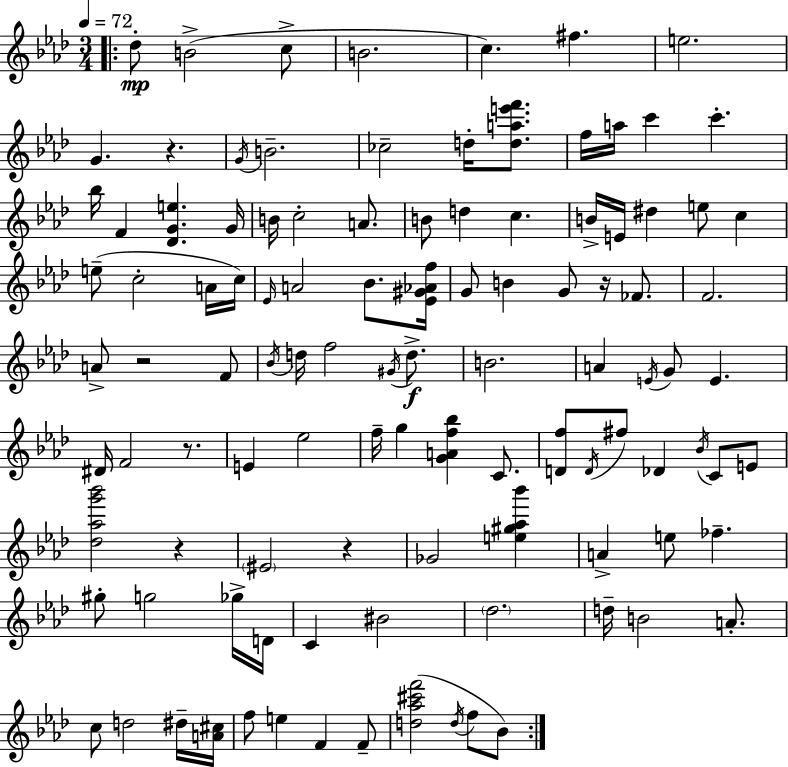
{
  \clef treble
  \numericTimeSignature
  \time 3/4
  \key f \minor
  \tempo 4 = 72
  \repeat volta 2 { \bar ".|:" des''8-.\mp b'2->( c''8-> | b'2. | c''4.) fis''4. | e''2. | \break g'4. r4. | \acciaccatura { g'16 } b'2.-- | ces''2-- d''16-. <d'' a'' e''' f'''>8. | f''16 a''16 c'''4 c'''4.-. | \break bes''16 f'4 <des' g' e''>4. g'16 | b'16 c''2-. a'8. | b'8 d''4 c''4. | b'16-> e'16 dis''4 e''8 c''4 | \break e''8--( c''2-. a'16 c''16) | \grace { ees'16 } a'2 bes'8. <ees' gis' aes' f''>16 | g'8 b'4 g'8 r16 fes'8. | f'2. | \break a'8-> r2 f'8 | \acciaccatura { bes'16 } d''16 f''2 \acciaccatura { gis'16 }\f d''8.-> | b'2. | a'4 \acciaccatura { e'16 } g'8 e'4. | \break dis'16 f'2 r8. | e'4 ees''2 | f''16-- g''4 <g' a' f'' bes''>4 c'8. | <d' f''>8 \acciaccatura { d'16 } fis''8 des'4 \acciaccatura { bes'16 } c'8 e'8 | \break <des'' aes'' g''' bes'''>2 r4 | \parenthesize eis'2 r4 | ges'2 <e'' gis'' aes'' bes'''>4 | a'4-> e''8 fes''4.-- | \break gis''8-. g''2 ges''16-> d'16 | c'4 bis'2 | \parenthesize des''2. | d''16-- b'2 a'8.-. | \break c''8 d''2 dis''16-- <a' cis''>16 | f''8 e''4 f'4 f'8-- | <d'' aes'' cis''' f'''>2( \acciaccatura { d''16 } f''8 bes'8) | }
}